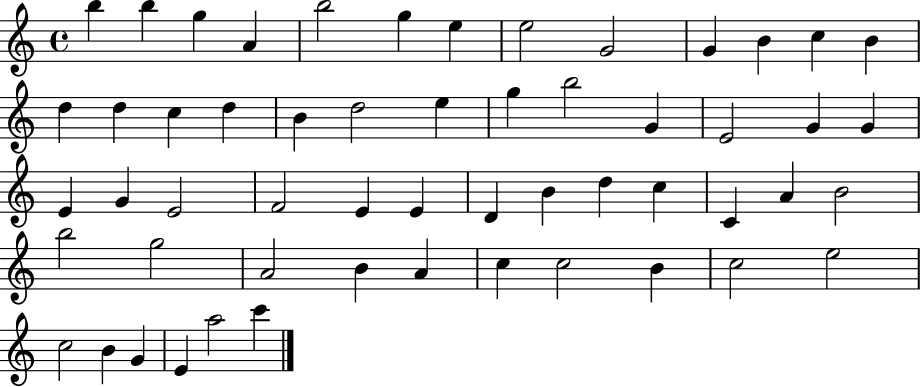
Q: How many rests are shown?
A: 0